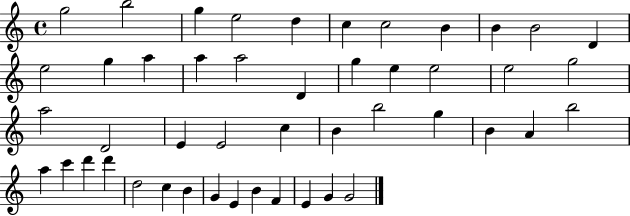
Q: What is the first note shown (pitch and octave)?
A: G5